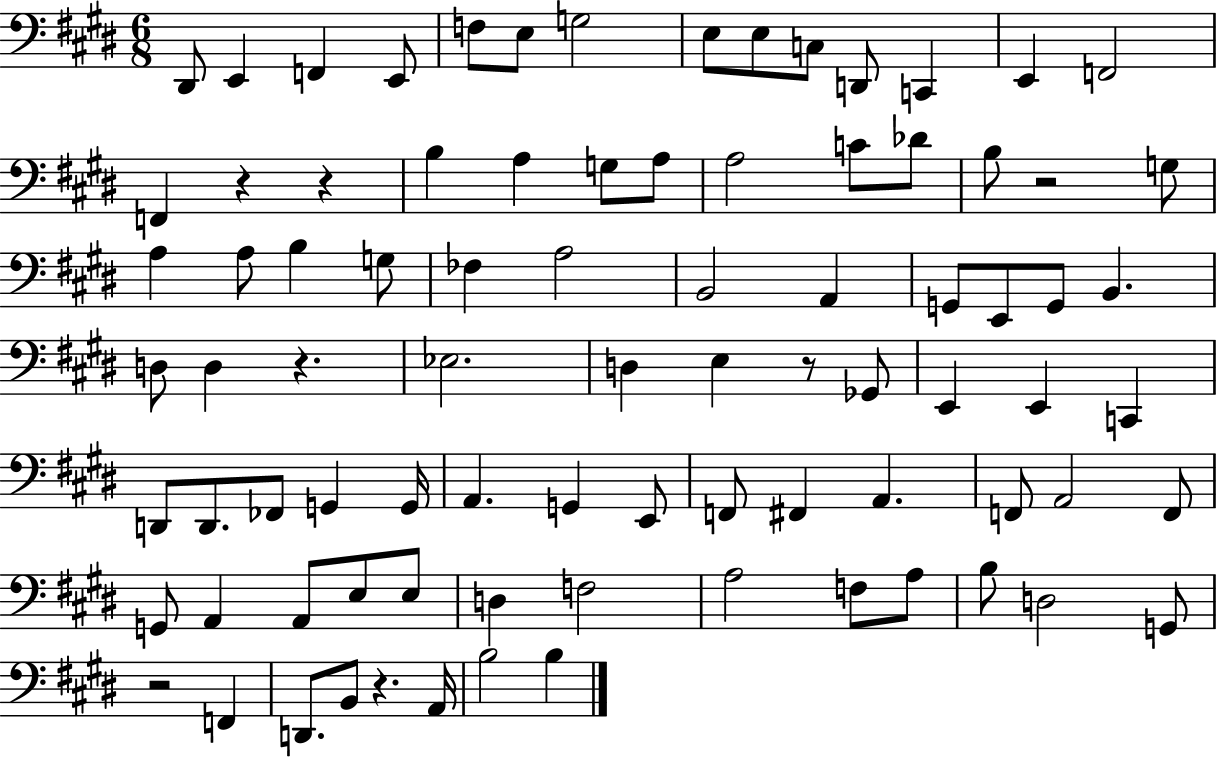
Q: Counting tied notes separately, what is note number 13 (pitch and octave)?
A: E2